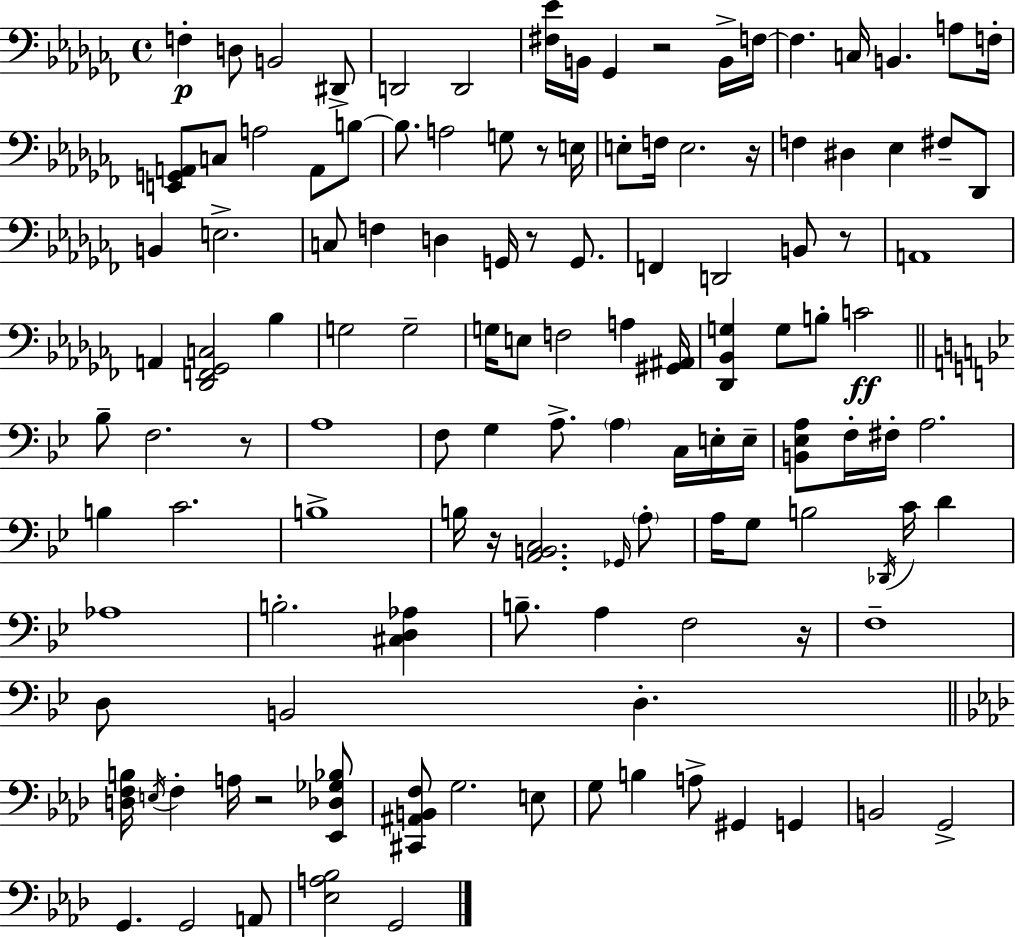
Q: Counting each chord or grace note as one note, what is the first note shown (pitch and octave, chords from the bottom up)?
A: F3